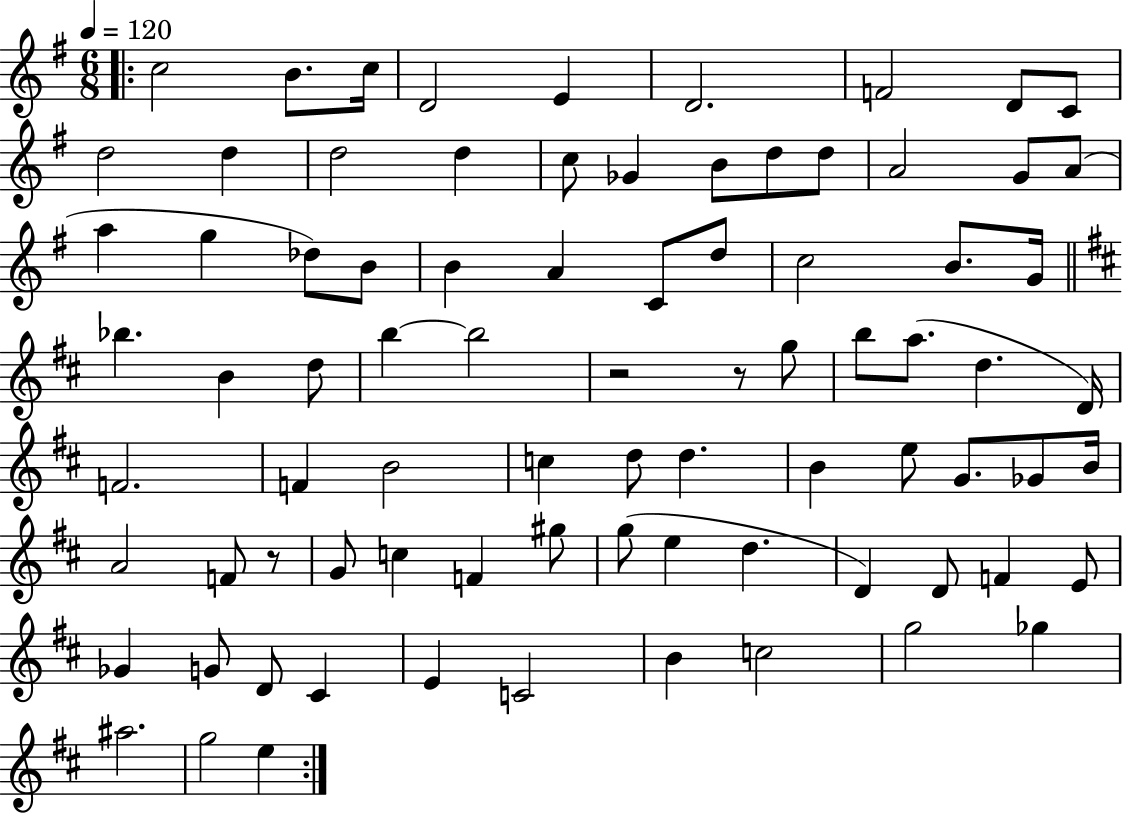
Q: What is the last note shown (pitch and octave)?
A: E5